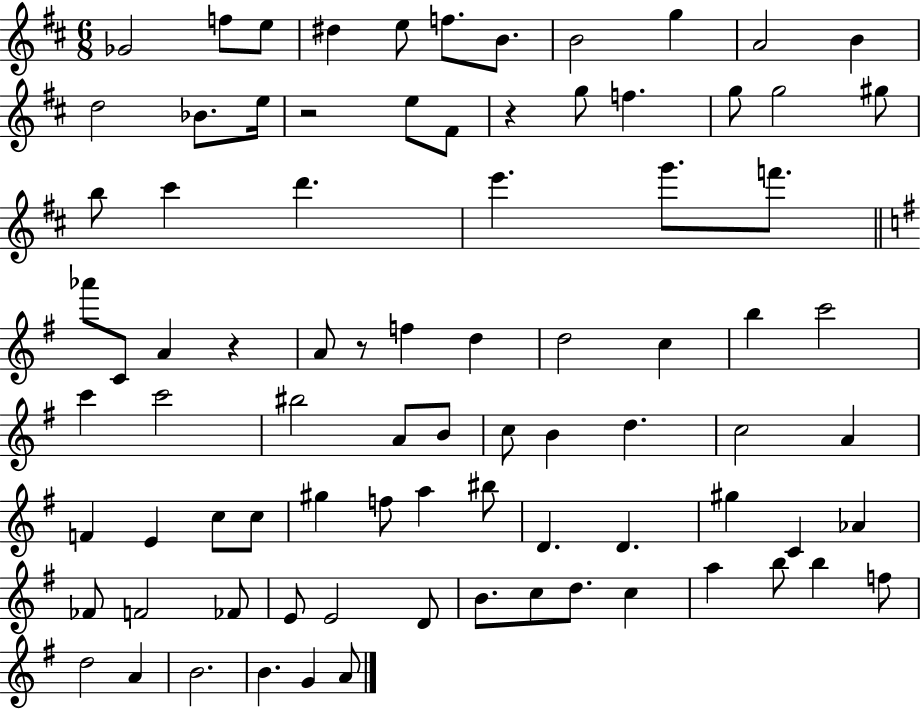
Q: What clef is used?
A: treble